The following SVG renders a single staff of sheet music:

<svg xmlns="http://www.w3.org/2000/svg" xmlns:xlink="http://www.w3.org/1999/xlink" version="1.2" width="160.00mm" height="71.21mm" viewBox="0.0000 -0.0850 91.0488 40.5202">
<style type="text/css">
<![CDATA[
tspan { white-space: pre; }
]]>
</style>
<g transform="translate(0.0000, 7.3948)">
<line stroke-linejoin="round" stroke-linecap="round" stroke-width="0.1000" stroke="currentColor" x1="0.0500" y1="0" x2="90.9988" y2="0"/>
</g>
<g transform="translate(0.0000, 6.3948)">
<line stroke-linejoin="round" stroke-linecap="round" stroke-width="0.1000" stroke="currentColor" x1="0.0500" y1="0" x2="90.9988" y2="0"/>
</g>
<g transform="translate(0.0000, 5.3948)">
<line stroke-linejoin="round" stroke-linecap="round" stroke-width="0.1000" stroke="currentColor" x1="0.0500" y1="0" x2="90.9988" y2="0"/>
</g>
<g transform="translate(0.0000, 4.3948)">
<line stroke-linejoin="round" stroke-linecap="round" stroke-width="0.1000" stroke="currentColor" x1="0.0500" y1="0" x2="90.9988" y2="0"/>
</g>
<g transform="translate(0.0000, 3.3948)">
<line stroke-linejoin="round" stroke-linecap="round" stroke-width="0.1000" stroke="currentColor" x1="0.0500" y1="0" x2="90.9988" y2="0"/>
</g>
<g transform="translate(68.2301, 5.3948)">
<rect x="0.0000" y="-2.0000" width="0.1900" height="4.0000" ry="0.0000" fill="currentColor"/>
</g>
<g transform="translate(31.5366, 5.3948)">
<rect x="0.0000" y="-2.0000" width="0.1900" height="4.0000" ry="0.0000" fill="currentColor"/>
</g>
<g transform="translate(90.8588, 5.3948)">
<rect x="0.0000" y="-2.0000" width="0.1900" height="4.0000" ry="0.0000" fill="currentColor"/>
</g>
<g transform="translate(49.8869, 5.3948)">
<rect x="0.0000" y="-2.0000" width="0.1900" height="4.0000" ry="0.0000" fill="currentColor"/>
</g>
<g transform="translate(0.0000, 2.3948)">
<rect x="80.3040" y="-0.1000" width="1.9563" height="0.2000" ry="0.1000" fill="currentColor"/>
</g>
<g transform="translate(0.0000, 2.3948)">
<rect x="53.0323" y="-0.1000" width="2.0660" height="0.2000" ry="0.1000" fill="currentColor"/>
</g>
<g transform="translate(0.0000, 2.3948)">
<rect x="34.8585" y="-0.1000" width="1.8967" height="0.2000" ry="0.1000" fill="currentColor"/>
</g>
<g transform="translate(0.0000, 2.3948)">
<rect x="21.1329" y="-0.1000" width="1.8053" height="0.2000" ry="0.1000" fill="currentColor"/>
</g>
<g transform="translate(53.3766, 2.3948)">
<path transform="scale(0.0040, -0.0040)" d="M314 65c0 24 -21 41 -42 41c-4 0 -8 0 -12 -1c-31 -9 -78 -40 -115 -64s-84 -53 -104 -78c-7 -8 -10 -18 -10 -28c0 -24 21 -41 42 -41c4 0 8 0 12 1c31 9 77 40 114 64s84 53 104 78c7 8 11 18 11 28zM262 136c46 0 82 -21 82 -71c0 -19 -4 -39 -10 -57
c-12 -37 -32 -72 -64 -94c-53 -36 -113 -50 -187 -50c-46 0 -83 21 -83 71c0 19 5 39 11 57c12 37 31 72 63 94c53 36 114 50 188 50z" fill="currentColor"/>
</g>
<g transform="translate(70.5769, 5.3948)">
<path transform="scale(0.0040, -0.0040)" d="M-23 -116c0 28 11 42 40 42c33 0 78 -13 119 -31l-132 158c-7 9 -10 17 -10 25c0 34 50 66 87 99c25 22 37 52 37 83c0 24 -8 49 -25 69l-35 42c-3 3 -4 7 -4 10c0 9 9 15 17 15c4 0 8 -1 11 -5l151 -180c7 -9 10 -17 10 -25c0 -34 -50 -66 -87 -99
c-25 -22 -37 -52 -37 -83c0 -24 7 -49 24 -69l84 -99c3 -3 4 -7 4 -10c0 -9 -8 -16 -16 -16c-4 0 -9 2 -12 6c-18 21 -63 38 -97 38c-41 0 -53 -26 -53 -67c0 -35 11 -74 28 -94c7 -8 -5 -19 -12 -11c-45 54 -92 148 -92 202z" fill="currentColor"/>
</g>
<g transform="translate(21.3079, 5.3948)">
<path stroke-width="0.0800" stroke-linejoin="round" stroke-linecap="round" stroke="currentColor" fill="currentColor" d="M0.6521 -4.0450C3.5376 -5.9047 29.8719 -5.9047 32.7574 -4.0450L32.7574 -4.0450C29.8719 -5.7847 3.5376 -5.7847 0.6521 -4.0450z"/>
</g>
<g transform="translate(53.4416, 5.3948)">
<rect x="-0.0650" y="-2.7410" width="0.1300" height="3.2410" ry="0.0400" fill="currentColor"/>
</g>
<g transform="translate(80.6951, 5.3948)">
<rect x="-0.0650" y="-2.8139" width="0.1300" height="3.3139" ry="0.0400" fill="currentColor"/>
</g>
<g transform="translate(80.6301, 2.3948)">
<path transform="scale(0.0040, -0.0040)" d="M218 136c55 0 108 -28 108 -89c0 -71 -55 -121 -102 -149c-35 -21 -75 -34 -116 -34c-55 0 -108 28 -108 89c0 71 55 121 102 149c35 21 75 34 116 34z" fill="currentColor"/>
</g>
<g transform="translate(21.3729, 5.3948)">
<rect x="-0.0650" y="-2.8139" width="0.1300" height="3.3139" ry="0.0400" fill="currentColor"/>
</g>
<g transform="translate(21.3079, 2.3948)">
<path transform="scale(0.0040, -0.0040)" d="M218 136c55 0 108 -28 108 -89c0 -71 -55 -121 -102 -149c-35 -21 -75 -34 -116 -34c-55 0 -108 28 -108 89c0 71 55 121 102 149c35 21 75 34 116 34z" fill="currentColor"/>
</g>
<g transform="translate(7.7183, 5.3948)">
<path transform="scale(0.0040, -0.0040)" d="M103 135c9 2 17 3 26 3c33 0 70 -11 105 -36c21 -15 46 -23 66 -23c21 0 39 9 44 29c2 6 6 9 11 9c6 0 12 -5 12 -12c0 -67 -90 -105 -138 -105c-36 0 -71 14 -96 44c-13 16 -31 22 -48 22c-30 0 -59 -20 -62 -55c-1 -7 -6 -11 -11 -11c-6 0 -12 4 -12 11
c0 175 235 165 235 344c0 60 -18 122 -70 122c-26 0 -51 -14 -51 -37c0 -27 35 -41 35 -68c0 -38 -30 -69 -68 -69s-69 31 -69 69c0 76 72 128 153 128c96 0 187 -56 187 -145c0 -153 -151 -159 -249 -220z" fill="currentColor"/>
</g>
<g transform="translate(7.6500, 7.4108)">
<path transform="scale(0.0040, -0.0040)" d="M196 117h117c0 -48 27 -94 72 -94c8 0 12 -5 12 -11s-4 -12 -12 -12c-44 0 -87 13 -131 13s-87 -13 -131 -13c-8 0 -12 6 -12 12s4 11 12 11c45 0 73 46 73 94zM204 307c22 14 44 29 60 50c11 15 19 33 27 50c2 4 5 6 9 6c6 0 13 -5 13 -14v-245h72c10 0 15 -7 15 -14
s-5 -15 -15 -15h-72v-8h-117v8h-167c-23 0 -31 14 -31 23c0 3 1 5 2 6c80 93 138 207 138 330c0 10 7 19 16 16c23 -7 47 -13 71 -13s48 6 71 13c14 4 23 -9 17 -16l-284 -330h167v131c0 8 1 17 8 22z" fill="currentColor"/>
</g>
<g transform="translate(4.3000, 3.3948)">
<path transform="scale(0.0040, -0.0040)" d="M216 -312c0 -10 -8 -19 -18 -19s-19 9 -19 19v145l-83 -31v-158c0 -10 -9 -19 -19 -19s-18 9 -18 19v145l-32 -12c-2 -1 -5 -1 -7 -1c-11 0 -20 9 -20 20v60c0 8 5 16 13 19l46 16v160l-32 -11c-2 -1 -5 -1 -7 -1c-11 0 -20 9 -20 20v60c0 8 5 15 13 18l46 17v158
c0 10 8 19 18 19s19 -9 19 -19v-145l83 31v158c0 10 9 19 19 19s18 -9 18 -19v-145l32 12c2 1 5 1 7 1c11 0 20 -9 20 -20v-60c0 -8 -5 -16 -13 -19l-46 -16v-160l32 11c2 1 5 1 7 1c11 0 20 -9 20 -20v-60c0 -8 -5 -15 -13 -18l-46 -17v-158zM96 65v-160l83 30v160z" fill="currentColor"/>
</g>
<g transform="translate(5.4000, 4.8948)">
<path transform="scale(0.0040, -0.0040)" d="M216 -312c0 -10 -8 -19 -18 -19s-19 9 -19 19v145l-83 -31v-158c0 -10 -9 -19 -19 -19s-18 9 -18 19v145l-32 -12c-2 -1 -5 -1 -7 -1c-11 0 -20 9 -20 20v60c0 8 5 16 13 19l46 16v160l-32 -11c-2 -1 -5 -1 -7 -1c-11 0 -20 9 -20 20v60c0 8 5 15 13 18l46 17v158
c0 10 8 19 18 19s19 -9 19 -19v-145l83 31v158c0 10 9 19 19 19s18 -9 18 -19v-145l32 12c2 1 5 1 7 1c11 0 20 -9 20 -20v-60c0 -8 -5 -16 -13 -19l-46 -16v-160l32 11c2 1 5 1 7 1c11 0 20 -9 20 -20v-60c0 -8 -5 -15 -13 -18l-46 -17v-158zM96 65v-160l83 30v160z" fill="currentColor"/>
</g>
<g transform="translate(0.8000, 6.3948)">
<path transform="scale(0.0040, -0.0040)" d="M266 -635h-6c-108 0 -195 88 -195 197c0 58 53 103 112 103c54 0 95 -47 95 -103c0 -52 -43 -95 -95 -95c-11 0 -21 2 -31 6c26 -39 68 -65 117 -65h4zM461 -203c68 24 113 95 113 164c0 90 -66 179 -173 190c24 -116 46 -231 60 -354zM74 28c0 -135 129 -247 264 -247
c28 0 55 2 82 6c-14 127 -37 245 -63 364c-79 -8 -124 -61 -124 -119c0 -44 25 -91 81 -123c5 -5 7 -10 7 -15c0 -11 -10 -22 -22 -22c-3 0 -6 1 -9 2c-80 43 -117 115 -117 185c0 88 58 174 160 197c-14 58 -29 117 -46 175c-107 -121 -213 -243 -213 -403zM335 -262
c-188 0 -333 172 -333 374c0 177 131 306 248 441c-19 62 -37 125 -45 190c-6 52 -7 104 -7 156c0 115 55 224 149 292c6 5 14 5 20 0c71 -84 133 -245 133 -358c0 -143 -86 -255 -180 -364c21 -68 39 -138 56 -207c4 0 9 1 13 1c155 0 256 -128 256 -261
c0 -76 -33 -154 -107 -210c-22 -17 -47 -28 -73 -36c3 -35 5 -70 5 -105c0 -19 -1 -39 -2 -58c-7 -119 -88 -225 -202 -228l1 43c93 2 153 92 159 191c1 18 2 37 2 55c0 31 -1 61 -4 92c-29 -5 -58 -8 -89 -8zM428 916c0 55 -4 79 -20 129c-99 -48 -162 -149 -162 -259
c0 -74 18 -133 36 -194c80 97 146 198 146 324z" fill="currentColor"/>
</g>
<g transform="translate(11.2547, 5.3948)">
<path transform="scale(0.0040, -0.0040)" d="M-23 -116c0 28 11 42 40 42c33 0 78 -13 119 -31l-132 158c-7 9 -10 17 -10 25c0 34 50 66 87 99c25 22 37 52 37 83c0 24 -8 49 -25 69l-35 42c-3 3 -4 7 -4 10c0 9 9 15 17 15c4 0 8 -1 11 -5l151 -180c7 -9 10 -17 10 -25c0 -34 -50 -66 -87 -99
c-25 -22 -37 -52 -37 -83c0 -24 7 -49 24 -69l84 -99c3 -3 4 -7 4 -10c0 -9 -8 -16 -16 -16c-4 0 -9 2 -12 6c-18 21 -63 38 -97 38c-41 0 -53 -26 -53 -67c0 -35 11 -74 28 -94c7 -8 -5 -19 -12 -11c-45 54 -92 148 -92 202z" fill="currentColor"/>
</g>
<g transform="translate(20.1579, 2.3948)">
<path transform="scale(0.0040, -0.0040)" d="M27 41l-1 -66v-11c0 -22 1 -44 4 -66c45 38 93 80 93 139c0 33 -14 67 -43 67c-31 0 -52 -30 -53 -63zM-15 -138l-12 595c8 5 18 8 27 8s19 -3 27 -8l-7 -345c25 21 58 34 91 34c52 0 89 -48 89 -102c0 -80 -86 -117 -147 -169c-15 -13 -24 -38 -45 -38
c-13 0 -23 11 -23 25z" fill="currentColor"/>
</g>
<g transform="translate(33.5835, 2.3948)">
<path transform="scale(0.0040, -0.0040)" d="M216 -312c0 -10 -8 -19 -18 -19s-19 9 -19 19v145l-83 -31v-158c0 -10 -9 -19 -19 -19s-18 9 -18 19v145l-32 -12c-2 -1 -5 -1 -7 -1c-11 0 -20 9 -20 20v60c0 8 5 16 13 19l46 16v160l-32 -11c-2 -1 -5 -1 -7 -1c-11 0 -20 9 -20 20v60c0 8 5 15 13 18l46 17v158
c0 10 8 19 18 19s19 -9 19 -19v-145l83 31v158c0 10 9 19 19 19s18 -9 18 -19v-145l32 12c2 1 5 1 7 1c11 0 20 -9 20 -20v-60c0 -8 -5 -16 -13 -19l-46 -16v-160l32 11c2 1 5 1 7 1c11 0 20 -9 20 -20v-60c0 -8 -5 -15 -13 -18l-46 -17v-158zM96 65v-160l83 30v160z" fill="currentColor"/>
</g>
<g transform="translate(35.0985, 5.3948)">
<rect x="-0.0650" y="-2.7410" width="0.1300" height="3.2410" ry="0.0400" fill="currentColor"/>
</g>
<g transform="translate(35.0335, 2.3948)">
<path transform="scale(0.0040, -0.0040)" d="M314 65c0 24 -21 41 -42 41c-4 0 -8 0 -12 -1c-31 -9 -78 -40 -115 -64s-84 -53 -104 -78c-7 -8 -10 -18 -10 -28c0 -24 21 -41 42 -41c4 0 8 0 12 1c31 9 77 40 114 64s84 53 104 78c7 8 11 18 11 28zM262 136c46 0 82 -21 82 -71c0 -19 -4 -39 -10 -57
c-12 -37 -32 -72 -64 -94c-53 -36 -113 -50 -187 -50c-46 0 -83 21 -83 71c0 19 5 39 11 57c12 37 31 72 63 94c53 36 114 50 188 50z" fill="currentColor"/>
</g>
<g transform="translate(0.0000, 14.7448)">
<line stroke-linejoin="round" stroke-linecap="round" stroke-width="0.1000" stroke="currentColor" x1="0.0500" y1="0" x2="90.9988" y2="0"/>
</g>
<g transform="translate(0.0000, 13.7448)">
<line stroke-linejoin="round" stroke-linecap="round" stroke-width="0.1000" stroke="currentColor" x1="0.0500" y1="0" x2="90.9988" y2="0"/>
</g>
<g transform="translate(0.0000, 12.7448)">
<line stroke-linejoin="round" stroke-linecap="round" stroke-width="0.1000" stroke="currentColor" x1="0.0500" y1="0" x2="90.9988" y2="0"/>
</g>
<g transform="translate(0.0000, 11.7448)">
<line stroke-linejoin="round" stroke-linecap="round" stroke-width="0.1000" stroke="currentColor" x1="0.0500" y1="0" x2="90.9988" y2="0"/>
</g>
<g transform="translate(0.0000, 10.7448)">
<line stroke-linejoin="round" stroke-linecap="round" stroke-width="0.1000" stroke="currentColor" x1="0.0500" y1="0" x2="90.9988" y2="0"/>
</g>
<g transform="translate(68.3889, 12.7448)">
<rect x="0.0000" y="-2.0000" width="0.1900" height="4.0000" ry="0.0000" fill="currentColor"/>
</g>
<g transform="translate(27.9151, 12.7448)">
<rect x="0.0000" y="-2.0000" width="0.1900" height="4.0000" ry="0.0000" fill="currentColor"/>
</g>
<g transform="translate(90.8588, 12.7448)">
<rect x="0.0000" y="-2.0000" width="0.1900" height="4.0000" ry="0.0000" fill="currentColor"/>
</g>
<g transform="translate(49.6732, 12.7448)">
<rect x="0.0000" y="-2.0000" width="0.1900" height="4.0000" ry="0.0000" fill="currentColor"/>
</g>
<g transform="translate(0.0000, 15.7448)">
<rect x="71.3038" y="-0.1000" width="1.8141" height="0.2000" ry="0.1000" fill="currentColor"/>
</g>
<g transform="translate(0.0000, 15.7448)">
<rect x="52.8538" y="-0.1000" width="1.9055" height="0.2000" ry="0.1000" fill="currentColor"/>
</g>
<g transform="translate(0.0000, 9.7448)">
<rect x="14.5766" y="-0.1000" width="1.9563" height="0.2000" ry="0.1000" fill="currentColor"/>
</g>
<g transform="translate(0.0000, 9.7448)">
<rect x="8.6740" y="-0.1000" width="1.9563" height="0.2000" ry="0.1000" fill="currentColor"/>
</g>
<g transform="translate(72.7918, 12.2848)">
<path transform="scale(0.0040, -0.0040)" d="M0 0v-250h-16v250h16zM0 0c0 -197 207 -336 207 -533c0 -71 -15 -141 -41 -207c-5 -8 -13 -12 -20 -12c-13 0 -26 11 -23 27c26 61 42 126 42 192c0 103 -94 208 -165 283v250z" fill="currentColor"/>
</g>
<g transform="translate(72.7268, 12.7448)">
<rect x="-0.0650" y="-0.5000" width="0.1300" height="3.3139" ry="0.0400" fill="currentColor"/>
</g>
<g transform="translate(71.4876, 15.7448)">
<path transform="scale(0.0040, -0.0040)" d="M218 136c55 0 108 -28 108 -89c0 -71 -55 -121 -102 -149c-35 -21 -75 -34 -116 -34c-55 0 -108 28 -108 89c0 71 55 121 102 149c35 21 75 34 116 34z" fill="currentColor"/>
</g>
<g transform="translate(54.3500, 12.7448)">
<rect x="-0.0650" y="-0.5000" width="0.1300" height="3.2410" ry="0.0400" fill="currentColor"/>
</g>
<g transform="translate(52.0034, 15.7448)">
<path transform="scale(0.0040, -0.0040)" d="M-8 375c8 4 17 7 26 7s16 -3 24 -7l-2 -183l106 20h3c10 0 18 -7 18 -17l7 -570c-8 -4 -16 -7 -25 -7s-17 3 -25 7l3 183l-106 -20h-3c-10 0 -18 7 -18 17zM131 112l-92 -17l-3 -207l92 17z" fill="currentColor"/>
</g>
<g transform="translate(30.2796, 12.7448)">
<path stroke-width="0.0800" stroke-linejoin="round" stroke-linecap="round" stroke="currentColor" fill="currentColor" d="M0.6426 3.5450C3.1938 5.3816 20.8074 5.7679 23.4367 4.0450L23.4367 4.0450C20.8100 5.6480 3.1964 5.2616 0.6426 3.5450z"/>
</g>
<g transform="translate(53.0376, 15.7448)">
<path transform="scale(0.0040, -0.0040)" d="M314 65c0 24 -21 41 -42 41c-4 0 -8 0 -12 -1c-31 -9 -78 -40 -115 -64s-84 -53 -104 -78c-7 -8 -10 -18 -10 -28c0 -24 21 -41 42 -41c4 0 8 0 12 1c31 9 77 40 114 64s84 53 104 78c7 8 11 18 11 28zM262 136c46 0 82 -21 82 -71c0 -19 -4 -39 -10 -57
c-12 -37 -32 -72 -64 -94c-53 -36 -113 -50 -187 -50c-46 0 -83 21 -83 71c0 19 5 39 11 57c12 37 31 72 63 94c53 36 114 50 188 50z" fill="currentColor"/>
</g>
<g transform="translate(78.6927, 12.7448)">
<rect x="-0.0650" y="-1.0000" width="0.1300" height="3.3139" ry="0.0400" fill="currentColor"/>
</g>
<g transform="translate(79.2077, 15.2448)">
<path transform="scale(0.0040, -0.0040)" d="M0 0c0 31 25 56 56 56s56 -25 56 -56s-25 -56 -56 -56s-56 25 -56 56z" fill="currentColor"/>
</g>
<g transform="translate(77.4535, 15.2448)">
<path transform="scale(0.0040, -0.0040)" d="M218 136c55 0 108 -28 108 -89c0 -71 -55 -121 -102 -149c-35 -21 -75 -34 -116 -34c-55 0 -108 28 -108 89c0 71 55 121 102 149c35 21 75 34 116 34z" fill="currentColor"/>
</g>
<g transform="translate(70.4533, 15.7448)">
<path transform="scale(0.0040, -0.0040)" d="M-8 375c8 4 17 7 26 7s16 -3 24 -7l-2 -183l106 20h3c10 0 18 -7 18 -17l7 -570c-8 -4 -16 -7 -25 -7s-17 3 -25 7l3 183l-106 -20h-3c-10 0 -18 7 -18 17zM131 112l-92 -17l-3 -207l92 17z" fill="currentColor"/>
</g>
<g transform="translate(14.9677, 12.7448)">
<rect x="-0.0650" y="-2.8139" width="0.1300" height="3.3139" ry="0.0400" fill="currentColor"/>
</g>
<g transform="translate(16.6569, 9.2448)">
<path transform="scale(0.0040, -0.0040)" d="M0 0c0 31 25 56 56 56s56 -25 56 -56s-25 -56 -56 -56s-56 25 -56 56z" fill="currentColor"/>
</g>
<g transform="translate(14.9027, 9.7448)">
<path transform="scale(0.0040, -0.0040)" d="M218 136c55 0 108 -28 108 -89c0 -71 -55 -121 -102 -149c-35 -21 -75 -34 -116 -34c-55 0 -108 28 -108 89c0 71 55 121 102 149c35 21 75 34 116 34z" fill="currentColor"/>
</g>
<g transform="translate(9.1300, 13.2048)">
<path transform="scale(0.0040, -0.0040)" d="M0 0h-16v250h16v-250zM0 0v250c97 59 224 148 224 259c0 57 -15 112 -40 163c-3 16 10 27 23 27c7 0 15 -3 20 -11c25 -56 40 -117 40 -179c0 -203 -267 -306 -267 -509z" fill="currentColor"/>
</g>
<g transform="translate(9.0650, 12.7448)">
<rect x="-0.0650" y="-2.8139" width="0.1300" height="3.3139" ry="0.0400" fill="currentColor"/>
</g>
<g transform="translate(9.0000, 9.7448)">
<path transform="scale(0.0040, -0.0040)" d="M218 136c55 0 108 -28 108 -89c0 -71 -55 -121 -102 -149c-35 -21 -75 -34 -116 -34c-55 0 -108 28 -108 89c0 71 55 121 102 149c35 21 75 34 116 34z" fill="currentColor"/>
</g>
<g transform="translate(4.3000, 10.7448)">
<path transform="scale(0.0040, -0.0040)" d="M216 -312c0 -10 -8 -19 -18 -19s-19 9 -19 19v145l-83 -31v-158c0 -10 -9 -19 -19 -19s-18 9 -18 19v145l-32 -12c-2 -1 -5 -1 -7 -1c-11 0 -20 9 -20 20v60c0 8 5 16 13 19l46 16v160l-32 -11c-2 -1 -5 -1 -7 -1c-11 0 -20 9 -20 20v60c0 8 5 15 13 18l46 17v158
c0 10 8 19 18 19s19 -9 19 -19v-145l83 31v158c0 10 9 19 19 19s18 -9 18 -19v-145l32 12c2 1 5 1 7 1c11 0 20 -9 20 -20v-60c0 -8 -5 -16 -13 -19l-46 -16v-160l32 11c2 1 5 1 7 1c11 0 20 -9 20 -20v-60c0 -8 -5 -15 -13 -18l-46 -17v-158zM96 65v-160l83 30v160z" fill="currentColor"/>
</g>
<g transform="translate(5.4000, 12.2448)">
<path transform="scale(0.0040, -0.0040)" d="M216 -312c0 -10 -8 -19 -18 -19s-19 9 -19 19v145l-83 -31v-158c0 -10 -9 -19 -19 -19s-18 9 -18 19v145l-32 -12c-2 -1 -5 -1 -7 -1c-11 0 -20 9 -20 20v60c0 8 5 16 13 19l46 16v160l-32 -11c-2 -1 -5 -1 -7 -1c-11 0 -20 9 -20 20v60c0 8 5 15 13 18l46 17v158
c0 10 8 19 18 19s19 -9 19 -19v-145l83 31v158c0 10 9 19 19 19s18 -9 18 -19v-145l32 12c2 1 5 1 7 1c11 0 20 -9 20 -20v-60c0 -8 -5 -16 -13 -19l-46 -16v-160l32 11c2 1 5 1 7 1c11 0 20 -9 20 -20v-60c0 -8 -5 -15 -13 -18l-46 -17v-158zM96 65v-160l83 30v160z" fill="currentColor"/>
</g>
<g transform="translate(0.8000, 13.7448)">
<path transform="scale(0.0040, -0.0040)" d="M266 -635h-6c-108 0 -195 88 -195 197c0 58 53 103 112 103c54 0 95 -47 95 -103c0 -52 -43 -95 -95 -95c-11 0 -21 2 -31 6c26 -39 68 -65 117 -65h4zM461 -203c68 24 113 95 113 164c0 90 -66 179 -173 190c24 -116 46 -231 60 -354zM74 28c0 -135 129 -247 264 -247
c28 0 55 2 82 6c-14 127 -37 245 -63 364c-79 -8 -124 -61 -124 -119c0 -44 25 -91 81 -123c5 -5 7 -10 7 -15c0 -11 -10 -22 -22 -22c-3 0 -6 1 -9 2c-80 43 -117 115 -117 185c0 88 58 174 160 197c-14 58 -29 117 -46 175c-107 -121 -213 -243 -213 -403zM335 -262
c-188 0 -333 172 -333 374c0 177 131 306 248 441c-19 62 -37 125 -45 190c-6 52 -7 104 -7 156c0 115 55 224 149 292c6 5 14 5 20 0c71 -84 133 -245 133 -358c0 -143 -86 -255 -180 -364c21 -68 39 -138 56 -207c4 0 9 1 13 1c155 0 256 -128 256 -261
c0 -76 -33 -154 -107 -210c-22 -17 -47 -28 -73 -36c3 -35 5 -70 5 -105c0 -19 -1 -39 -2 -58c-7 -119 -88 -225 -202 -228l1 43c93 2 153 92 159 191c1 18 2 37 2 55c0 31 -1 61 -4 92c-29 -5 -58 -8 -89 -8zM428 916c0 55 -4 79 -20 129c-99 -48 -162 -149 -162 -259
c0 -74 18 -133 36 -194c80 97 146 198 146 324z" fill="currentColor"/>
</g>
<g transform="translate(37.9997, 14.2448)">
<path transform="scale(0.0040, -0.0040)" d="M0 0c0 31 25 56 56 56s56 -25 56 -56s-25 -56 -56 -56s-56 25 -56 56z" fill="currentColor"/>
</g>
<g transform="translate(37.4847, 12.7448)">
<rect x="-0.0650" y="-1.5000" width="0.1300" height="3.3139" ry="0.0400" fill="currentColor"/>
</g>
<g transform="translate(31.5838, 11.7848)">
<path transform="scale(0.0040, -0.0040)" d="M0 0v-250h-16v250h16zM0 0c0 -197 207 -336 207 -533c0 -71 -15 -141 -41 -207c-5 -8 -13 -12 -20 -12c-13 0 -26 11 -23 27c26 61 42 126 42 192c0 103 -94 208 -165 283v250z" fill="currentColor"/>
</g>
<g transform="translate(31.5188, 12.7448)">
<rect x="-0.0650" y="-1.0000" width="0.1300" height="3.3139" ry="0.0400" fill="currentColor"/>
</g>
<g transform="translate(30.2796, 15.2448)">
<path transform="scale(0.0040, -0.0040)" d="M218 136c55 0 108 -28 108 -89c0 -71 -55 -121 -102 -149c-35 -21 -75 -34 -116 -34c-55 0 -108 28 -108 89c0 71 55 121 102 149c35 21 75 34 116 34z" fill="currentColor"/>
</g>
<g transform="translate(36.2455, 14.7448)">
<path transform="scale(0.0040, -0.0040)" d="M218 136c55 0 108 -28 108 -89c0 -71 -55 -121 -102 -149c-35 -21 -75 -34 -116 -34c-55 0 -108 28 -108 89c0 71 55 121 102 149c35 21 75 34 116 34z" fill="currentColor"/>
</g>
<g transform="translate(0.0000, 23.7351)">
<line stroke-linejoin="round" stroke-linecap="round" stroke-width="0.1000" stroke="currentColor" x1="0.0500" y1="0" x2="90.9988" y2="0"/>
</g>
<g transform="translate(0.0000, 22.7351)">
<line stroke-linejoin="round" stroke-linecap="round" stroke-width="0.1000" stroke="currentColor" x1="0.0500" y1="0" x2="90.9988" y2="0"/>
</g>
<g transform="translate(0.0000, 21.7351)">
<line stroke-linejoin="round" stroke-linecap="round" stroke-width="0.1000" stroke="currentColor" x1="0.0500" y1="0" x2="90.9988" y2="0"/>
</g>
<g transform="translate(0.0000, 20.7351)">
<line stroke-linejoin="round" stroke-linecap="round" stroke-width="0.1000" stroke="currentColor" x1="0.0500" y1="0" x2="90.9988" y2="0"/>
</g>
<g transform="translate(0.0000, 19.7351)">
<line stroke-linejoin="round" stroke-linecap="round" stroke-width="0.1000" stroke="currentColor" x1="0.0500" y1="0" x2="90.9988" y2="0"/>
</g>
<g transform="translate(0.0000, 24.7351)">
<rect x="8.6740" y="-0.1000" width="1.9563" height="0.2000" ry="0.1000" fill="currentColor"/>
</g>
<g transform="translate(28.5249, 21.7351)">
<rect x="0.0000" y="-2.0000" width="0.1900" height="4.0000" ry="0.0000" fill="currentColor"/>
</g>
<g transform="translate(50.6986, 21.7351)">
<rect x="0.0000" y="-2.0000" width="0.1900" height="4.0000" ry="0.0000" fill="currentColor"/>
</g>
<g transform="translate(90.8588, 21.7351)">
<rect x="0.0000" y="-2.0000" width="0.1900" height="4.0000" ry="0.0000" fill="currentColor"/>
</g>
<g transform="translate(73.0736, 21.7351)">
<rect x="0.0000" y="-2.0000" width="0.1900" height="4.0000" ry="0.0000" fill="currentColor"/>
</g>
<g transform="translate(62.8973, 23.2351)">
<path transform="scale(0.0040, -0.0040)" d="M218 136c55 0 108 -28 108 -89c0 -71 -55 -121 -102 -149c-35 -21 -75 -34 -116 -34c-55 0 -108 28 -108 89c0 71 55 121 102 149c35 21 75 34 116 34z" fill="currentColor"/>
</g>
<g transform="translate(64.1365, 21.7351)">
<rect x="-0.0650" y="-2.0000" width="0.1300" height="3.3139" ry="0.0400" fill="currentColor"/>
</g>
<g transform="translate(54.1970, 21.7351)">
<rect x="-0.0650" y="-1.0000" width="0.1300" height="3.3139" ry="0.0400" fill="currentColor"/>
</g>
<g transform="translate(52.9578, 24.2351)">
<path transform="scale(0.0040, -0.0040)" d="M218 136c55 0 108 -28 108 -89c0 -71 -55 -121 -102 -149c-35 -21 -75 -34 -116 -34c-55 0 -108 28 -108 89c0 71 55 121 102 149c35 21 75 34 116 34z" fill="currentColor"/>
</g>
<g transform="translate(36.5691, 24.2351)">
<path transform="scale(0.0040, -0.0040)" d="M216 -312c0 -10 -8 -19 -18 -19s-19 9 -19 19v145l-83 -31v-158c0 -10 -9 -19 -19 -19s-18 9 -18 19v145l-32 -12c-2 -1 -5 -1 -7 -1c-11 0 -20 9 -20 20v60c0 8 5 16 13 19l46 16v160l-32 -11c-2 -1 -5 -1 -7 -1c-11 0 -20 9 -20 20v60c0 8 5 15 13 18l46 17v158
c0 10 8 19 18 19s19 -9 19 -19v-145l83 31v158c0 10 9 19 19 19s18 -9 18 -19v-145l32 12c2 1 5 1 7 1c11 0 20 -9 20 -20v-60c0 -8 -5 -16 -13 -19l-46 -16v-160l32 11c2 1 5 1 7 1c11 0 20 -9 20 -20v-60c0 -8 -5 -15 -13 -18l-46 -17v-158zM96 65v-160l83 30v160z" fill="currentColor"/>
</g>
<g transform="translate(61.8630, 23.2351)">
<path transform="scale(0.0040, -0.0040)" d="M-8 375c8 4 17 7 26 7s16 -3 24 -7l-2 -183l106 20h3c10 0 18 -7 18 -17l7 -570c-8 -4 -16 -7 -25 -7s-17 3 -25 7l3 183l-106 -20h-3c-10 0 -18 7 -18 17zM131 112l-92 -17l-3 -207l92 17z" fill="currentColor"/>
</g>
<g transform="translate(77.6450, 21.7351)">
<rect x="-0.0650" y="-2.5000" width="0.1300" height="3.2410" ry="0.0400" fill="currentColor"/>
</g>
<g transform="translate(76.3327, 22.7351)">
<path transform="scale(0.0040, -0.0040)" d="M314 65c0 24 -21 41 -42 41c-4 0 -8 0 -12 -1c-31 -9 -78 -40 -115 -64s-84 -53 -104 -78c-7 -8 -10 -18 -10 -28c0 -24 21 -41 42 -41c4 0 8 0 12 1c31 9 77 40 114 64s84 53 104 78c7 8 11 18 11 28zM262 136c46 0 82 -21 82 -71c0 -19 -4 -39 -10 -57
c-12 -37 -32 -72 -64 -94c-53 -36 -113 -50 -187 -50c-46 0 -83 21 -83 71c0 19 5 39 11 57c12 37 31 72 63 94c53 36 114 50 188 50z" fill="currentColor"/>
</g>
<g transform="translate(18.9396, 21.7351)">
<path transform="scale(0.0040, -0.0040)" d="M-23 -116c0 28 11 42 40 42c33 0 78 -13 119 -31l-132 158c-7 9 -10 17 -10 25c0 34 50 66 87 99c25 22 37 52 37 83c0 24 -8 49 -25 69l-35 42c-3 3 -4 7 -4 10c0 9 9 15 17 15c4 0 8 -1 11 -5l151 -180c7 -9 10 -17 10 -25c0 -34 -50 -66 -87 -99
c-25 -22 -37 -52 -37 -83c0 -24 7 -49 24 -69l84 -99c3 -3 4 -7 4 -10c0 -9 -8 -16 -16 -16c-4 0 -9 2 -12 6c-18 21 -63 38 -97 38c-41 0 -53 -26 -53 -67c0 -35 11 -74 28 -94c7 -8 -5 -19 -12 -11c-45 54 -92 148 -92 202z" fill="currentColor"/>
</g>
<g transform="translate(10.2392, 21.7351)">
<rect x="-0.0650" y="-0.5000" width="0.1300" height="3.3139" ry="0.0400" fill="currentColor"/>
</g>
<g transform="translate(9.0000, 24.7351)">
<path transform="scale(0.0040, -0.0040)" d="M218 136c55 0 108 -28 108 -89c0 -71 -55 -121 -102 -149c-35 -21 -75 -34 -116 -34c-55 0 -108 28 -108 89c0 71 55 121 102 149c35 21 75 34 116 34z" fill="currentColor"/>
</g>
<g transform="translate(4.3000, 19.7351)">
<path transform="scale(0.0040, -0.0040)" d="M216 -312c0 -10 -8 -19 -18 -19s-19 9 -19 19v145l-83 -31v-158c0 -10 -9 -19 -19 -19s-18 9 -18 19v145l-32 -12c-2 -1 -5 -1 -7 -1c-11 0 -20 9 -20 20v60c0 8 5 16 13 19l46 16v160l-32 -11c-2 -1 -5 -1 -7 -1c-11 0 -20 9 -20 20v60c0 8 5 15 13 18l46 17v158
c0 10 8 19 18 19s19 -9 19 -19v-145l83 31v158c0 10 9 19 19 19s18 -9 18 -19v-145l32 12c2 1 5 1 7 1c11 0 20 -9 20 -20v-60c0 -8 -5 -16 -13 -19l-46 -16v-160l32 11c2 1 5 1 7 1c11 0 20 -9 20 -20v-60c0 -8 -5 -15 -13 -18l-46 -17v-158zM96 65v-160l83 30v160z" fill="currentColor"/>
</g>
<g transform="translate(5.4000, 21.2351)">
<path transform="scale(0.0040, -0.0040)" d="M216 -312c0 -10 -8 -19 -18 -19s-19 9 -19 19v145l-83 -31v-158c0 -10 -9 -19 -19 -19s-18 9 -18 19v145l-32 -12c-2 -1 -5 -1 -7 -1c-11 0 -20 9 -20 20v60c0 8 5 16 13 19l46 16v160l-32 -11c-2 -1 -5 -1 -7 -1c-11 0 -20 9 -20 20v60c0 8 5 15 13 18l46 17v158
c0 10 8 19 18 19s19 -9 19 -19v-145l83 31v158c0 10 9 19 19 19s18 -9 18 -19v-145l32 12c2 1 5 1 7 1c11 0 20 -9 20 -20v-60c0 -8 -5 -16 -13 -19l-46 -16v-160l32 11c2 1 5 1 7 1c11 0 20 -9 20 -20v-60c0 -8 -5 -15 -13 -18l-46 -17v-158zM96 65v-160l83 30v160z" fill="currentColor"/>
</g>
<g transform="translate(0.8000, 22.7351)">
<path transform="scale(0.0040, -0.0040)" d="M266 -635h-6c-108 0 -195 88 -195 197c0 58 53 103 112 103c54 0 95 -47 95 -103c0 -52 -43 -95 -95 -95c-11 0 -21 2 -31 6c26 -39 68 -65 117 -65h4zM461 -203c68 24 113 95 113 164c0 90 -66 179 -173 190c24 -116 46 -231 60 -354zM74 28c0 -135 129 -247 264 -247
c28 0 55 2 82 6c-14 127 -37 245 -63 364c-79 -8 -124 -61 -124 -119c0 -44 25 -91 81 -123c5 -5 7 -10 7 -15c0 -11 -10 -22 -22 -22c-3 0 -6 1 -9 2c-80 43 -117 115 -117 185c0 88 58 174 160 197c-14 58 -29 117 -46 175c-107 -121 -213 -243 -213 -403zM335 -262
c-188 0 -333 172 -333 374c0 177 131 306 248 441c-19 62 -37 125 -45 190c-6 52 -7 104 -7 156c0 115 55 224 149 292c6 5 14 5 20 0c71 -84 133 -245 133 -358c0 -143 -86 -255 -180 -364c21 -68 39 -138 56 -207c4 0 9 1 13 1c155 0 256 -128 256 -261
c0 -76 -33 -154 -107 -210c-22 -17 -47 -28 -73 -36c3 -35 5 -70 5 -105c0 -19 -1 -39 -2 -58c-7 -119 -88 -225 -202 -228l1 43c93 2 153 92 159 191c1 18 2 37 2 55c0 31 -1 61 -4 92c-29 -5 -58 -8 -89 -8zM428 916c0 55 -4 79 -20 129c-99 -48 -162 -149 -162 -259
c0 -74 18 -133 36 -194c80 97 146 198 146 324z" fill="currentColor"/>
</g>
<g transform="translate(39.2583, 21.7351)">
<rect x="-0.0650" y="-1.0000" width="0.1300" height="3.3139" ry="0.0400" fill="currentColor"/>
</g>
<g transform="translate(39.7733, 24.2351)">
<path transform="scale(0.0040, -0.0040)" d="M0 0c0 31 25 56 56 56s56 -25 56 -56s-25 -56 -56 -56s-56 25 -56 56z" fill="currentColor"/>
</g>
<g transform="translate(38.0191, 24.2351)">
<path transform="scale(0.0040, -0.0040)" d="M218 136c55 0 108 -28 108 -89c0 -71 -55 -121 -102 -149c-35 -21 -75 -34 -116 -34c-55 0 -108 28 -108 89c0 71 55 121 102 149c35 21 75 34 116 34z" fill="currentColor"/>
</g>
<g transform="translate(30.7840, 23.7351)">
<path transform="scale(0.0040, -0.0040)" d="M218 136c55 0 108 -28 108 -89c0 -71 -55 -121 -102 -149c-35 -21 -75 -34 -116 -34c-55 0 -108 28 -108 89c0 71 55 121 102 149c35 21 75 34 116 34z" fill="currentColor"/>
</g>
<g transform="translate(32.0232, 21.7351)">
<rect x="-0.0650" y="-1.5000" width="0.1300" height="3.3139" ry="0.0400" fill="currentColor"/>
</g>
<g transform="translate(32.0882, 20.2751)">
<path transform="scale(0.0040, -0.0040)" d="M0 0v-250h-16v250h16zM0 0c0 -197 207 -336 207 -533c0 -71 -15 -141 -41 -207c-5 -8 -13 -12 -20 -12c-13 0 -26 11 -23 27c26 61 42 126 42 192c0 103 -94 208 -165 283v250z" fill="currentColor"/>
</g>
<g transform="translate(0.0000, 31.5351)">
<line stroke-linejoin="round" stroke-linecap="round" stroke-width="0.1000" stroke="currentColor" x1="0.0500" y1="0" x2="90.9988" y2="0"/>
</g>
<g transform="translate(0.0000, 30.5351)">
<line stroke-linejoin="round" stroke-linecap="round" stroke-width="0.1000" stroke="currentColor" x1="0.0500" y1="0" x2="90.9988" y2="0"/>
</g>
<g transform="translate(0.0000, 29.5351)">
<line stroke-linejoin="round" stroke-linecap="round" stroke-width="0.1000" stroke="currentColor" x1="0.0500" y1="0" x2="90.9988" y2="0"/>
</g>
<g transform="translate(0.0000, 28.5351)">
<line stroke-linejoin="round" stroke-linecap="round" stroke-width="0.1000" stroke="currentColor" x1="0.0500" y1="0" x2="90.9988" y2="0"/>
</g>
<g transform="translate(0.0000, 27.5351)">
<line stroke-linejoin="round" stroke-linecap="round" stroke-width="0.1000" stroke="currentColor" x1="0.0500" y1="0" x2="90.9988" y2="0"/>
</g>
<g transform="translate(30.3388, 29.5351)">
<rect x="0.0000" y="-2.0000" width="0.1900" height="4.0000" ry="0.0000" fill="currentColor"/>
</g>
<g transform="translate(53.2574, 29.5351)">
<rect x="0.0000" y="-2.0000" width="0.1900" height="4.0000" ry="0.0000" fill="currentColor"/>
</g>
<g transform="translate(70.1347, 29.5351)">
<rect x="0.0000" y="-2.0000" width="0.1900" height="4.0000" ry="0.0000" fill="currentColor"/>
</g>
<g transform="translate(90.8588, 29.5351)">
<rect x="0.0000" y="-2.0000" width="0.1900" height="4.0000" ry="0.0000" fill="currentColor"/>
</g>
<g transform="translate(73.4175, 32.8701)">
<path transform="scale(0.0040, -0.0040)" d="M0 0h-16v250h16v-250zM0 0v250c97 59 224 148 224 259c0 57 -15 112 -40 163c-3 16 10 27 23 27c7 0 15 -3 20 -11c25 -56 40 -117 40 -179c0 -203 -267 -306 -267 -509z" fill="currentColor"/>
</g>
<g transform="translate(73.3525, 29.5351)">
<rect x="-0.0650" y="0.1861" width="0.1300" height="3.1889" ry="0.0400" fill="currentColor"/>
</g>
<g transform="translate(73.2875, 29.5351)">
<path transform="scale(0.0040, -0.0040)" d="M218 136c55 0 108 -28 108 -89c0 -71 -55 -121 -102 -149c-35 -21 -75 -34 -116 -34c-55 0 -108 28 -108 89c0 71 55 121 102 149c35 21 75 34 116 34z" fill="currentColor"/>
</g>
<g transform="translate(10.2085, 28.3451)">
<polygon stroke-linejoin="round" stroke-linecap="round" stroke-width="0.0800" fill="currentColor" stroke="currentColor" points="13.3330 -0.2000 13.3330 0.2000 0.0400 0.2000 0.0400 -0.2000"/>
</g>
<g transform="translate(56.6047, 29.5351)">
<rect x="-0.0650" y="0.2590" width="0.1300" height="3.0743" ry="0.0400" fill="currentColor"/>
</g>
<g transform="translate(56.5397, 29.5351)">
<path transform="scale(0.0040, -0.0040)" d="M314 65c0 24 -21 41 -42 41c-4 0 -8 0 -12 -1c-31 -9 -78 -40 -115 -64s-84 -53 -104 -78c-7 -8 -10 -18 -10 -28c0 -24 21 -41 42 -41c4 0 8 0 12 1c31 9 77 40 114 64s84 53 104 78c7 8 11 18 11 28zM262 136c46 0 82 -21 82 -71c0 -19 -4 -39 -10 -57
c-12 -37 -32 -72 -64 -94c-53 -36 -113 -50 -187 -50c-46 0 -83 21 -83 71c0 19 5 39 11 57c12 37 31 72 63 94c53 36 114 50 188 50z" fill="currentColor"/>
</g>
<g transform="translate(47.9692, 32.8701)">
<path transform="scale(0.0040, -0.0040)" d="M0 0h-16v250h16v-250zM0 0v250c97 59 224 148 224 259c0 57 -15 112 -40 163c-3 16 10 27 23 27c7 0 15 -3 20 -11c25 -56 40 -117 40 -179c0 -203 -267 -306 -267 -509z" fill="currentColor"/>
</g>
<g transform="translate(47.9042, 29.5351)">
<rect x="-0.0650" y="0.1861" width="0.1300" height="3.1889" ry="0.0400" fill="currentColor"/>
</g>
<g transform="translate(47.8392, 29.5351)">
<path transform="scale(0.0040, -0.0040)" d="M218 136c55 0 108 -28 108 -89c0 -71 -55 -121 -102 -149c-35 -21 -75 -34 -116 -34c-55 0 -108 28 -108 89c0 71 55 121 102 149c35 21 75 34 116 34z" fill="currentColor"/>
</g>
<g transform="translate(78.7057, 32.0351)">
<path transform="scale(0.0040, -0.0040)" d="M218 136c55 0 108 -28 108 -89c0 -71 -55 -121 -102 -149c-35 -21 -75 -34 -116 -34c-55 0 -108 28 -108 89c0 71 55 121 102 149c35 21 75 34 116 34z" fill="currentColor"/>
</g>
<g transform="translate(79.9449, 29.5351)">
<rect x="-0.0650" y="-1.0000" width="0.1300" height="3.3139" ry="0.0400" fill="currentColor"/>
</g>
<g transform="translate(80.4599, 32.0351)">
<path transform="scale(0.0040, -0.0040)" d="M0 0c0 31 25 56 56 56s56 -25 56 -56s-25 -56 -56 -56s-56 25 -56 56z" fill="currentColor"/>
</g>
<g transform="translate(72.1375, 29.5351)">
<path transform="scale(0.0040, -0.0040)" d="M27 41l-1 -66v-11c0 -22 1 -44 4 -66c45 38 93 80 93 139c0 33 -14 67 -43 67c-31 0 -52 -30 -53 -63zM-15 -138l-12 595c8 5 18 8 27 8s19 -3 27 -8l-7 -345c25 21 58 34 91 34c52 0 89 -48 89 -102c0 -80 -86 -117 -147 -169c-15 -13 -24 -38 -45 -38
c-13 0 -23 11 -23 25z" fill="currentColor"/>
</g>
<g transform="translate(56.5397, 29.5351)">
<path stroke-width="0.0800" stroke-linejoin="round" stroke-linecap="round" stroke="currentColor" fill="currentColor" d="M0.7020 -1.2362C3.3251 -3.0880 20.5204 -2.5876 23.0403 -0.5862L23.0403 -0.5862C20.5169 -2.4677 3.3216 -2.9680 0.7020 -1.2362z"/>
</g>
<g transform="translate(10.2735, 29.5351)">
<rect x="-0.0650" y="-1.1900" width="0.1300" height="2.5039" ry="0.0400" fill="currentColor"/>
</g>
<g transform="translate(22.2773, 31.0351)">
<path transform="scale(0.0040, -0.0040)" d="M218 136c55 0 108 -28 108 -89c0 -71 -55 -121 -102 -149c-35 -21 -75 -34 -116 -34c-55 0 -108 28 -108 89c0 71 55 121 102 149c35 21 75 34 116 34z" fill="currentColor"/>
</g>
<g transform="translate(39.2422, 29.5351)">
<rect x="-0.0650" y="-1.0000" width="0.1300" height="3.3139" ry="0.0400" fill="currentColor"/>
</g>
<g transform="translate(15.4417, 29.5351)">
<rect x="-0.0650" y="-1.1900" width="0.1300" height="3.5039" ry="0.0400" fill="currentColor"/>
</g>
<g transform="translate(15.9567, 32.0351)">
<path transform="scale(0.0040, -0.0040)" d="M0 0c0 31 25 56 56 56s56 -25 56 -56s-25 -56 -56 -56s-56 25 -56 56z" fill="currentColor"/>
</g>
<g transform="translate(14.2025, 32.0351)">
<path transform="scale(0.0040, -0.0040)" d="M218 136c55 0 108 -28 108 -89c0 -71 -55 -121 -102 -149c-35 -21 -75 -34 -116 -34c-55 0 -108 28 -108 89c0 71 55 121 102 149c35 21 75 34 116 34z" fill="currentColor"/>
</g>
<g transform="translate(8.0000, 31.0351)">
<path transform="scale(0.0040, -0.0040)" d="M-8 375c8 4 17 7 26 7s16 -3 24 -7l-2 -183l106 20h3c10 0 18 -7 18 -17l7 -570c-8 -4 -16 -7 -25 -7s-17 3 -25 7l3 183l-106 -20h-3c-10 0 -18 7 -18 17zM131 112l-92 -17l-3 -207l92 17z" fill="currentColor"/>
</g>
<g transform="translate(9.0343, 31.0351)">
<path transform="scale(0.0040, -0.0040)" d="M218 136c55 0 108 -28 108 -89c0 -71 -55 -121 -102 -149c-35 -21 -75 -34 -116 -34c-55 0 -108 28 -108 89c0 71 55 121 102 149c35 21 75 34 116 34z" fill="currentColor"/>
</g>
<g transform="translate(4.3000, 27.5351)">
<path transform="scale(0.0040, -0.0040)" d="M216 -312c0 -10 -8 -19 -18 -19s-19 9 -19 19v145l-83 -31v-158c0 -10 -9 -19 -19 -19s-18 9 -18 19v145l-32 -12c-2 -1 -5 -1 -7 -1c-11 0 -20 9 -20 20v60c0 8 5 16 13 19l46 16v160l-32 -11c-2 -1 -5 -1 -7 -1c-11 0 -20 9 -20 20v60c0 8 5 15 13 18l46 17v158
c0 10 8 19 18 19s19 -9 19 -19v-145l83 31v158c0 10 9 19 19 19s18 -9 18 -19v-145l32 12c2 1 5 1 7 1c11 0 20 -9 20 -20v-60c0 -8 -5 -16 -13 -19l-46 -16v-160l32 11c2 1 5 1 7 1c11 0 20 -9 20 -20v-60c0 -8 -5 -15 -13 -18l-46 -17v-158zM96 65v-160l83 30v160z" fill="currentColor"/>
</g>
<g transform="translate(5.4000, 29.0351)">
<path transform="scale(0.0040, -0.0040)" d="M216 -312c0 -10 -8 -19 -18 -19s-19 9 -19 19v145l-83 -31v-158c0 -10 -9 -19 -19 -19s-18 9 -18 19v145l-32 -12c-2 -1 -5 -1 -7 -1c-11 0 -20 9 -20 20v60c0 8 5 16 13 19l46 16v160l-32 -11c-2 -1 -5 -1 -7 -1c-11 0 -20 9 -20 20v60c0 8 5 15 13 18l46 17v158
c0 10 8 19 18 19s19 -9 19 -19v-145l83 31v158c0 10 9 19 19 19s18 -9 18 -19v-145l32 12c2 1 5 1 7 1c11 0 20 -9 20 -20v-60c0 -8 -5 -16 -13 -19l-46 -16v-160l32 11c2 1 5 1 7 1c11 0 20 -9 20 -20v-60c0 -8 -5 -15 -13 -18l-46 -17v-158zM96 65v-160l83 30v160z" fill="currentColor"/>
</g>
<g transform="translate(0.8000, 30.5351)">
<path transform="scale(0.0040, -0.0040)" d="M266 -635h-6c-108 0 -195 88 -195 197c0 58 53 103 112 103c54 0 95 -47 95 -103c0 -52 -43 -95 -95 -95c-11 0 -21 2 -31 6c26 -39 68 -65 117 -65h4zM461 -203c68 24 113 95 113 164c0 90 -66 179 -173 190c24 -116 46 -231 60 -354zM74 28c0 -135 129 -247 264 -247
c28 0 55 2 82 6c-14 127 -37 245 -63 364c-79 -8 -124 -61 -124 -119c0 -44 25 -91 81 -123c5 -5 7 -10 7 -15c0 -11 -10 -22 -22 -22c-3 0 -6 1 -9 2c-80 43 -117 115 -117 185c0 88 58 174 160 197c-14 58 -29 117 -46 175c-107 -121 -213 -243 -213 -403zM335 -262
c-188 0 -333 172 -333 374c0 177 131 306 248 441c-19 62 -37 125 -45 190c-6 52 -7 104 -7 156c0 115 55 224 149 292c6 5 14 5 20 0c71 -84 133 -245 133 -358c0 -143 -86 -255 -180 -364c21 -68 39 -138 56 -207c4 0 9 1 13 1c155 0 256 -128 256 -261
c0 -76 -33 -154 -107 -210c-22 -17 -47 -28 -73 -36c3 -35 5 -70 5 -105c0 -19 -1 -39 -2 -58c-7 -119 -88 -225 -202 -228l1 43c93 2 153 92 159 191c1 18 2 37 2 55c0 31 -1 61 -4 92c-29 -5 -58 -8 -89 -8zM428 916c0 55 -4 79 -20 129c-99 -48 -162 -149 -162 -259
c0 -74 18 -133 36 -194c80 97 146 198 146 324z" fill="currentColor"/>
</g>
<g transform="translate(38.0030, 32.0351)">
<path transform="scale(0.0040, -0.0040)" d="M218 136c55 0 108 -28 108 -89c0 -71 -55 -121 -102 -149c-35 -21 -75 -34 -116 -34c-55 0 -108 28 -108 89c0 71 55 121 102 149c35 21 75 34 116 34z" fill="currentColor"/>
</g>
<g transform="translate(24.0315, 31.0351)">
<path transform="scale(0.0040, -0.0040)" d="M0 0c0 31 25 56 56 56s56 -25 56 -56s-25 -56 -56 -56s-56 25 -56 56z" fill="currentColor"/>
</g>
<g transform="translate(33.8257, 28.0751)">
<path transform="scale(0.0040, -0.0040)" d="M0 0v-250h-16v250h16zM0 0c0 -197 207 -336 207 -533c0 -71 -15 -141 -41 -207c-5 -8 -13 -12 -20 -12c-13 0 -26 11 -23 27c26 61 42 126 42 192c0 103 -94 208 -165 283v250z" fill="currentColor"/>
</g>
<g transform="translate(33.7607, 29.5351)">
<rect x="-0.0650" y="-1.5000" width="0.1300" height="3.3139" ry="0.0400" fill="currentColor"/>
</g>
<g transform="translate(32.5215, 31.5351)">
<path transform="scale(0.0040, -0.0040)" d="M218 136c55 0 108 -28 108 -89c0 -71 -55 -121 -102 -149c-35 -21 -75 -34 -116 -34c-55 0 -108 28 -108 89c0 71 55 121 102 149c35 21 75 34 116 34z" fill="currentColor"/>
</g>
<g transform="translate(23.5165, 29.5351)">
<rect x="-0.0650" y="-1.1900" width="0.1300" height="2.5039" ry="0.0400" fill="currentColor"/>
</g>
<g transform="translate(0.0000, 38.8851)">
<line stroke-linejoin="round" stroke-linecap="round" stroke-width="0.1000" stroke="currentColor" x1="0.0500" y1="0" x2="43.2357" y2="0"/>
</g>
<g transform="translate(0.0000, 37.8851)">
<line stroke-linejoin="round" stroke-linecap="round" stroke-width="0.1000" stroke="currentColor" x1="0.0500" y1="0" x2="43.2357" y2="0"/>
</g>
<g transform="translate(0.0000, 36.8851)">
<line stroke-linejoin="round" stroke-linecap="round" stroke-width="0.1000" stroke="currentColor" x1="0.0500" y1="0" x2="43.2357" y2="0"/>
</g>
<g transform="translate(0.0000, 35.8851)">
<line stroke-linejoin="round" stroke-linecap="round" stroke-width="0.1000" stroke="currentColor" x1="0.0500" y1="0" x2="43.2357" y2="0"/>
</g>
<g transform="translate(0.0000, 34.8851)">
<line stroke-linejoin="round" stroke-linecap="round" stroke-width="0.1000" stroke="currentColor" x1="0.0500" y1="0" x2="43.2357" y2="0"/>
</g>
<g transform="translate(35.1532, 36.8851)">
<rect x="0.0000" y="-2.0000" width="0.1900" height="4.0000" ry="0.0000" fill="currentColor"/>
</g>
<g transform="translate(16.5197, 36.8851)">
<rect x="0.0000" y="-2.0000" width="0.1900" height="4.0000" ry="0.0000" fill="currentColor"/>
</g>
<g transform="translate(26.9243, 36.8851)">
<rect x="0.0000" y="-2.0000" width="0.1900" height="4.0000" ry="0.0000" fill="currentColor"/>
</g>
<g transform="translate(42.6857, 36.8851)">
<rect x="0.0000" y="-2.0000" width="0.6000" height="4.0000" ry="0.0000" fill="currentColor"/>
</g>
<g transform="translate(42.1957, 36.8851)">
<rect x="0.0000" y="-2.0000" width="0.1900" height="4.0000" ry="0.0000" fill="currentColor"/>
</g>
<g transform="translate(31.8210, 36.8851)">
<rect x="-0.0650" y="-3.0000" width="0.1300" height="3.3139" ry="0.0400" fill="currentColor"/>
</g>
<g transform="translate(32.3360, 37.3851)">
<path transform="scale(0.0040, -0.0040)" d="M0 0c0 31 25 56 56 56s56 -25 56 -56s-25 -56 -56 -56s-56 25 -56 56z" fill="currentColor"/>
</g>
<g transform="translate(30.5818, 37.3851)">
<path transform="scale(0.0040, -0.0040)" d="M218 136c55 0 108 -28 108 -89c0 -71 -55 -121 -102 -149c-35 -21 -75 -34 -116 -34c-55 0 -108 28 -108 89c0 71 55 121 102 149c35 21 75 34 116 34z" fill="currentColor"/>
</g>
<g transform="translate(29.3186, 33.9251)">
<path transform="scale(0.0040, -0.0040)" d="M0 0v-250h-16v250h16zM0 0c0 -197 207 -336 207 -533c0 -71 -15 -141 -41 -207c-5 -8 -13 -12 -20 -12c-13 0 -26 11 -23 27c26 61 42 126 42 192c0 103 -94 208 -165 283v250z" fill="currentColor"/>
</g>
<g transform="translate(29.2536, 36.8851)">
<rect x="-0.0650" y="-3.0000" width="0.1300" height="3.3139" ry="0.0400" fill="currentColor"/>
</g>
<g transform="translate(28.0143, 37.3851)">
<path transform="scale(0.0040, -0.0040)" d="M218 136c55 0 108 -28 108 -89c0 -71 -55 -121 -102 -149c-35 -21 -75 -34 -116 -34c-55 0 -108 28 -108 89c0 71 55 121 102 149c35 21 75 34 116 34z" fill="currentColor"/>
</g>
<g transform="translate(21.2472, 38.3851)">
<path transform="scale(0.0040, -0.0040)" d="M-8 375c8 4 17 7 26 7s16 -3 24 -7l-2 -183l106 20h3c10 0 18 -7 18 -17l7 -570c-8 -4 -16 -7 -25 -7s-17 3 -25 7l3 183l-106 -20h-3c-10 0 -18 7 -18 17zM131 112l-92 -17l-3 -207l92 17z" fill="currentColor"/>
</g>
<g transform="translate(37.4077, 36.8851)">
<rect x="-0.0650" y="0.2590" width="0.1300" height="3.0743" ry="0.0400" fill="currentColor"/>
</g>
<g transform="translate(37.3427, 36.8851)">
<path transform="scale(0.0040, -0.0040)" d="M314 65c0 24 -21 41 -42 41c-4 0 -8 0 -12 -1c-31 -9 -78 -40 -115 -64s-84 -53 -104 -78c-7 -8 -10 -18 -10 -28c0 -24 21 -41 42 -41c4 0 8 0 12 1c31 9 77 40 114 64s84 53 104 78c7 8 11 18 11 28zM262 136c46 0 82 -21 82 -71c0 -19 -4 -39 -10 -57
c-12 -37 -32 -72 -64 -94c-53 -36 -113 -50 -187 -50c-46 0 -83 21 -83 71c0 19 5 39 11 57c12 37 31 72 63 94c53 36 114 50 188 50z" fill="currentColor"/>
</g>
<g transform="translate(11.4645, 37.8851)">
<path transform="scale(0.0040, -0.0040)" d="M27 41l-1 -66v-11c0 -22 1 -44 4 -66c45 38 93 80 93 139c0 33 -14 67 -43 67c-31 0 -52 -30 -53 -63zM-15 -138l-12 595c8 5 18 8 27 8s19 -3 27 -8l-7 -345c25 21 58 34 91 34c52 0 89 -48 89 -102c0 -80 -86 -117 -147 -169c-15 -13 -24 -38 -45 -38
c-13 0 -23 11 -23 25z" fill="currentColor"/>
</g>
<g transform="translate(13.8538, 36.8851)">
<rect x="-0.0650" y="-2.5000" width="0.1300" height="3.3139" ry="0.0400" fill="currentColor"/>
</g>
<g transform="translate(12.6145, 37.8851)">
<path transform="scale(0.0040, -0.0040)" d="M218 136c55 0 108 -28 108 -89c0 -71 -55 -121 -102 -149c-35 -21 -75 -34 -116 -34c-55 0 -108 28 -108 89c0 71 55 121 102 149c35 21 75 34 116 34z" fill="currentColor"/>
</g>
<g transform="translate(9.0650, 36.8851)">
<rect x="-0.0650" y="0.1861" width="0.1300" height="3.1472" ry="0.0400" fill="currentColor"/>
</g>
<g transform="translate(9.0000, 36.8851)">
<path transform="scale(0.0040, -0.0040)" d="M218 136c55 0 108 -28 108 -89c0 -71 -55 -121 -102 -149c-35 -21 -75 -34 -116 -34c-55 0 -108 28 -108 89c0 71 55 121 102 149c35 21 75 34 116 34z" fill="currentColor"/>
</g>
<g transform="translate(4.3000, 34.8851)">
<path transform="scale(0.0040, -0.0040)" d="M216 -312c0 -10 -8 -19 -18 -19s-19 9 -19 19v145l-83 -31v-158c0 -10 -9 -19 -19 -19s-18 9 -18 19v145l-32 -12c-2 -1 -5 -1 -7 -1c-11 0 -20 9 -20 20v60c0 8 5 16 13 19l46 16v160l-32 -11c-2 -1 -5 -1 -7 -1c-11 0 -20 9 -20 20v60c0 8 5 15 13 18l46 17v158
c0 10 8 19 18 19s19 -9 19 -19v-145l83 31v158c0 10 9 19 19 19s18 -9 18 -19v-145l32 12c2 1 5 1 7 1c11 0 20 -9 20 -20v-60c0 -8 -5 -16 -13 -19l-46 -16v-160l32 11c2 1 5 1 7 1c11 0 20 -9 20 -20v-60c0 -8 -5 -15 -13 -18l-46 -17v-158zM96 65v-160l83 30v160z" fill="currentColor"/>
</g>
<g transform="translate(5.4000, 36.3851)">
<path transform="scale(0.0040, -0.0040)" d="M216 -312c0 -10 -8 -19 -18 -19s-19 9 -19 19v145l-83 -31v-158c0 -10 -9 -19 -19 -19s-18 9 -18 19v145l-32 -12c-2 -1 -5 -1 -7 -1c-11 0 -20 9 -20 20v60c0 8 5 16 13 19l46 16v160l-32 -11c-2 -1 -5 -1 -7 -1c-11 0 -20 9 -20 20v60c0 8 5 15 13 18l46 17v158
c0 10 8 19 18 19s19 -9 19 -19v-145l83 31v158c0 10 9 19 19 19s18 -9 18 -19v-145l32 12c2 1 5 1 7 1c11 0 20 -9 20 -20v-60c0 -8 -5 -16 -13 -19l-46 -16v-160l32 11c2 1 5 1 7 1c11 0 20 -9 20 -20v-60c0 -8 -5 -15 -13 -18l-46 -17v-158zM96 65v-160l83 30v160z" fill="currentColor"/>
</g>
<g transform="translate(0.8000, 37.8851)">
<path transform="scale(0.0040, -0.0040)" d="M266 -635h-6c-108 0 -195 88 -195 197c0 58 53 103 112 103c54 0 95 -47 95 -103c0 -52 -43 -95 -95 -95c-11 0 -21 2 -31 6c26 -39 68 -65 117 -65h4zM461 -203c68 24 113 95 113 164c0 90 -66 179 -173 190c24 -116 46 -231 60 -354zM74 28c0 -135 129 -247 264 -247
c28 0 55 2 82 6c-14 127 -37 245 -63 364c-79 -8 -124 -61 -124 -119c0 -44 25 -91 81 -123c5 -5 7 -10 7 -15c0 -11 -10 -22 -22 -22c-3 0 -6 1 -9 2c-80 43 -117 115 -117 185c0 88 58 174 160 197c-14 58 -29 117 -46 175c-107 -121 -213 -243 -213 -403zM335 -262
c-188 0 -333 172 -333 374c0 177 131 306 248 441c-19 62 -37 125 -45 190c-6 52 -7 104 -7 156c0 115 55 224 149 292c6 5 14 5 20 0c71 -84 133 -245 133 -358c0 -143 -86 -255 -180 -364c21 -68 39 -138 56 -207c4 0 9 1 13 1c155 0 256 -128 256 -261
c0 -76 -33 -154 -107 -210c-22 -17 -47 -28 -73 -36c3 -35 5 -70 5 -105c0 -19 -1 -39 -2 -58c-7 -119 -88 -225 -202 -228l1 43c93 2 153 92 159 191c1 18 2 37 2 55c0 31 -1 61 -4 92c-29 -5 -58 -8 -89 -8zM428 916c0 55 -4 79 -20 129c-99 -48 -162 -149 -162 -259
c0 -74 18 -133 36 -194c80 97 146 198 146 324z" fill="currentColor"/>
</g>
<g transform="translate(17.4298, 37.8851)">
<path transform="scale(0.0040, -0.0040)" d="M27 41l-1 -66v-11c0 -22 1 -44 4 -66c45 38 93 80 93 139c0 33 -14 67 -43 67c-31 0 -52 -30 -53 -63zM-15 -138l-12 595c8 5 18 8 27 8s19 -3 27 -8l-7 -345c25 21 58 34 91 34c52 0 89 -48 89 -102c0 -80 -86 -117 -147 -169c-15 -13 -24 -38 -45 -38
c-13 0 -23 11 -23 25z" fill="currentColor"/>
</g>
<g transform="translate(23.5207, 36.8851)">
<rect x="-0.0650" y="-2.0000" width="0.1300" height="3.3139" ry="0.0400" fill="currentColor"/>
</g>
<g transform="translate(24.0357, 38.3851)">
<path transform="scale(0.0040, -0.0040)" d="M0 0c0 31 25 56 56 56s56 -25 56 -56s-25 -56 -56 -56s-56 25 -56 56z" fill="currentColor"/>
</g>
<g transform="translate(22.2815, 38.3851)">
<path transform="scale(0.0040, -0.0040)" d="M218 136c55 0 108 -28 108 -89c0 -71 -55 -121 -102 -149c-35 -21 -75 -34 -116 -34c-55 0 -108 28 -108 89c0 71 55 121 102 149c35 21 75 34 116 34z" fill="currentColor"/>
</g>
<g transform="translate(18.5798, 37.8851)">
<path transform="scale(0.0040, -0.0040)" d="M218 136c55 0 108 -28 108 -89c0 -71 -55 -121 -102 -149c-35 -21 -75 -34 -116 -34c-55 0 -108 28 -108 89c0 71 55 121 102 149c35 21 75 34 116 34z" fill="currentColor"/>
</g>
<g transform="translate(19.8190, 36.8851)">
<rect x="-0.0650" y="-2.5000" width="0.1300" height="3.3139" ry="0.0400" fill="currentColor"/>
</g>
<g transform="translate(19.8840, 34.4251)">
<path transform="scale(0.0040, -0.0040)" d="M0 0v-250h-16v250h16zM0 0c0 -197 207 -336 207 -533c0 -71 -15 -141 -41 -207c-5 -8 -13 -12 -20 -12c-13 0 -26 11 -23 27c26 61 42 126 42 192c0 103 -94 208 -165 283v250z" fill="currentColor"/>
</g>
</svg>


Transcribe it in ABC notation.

X:1
T:
M:2/4
L:1/8
K:D
z2 (_a2 | ^a4 | a4) | z2 a2 |
a a3 | (D E3 | =C4) | =C D3 |
C2 z2 | E ^D3 | D2 =F2 | G4 |
=F D3/2 =F3/2 | E D2 B | (B4 | _B D3) |
B2 _G2 | _G =F3 | A A3 | B4 |]